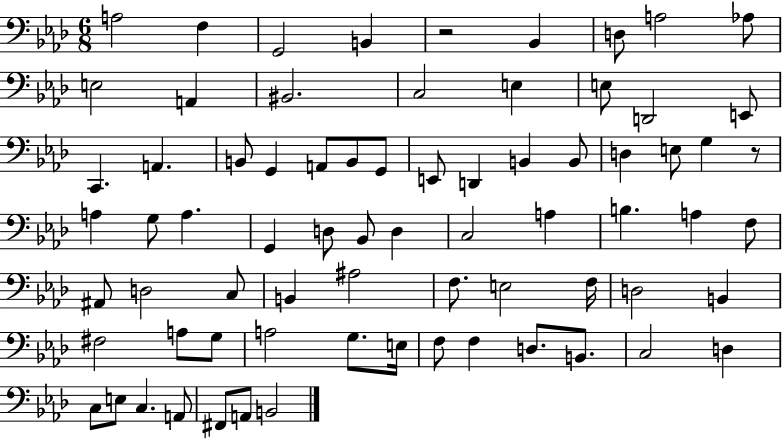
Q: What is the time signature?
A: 6/8